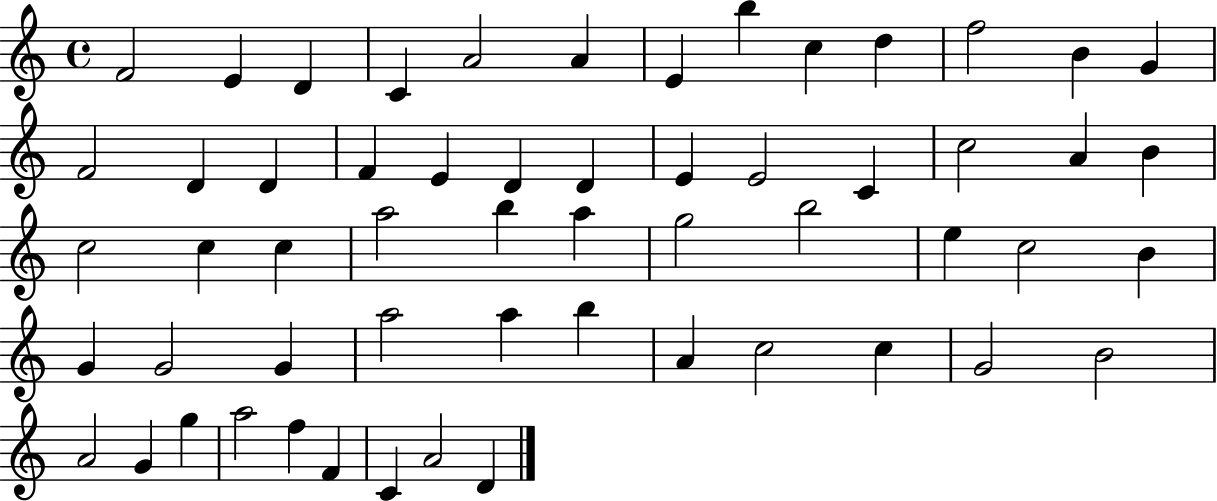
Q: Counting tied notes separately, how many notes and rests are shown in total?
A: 57